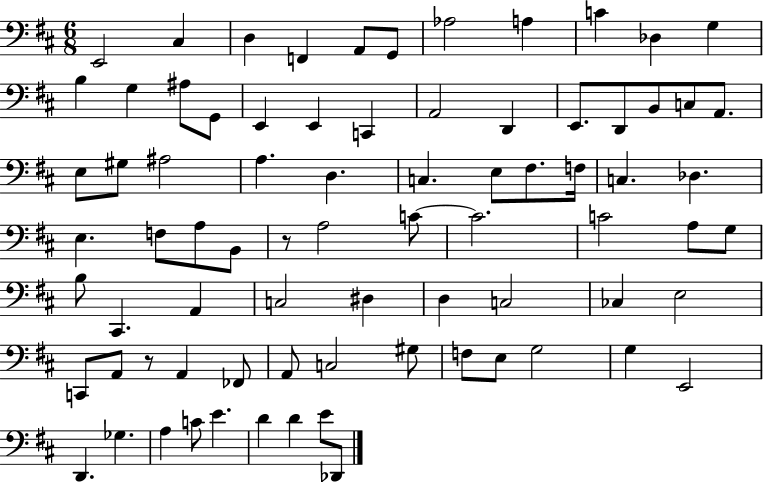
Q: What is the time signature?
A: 6/8